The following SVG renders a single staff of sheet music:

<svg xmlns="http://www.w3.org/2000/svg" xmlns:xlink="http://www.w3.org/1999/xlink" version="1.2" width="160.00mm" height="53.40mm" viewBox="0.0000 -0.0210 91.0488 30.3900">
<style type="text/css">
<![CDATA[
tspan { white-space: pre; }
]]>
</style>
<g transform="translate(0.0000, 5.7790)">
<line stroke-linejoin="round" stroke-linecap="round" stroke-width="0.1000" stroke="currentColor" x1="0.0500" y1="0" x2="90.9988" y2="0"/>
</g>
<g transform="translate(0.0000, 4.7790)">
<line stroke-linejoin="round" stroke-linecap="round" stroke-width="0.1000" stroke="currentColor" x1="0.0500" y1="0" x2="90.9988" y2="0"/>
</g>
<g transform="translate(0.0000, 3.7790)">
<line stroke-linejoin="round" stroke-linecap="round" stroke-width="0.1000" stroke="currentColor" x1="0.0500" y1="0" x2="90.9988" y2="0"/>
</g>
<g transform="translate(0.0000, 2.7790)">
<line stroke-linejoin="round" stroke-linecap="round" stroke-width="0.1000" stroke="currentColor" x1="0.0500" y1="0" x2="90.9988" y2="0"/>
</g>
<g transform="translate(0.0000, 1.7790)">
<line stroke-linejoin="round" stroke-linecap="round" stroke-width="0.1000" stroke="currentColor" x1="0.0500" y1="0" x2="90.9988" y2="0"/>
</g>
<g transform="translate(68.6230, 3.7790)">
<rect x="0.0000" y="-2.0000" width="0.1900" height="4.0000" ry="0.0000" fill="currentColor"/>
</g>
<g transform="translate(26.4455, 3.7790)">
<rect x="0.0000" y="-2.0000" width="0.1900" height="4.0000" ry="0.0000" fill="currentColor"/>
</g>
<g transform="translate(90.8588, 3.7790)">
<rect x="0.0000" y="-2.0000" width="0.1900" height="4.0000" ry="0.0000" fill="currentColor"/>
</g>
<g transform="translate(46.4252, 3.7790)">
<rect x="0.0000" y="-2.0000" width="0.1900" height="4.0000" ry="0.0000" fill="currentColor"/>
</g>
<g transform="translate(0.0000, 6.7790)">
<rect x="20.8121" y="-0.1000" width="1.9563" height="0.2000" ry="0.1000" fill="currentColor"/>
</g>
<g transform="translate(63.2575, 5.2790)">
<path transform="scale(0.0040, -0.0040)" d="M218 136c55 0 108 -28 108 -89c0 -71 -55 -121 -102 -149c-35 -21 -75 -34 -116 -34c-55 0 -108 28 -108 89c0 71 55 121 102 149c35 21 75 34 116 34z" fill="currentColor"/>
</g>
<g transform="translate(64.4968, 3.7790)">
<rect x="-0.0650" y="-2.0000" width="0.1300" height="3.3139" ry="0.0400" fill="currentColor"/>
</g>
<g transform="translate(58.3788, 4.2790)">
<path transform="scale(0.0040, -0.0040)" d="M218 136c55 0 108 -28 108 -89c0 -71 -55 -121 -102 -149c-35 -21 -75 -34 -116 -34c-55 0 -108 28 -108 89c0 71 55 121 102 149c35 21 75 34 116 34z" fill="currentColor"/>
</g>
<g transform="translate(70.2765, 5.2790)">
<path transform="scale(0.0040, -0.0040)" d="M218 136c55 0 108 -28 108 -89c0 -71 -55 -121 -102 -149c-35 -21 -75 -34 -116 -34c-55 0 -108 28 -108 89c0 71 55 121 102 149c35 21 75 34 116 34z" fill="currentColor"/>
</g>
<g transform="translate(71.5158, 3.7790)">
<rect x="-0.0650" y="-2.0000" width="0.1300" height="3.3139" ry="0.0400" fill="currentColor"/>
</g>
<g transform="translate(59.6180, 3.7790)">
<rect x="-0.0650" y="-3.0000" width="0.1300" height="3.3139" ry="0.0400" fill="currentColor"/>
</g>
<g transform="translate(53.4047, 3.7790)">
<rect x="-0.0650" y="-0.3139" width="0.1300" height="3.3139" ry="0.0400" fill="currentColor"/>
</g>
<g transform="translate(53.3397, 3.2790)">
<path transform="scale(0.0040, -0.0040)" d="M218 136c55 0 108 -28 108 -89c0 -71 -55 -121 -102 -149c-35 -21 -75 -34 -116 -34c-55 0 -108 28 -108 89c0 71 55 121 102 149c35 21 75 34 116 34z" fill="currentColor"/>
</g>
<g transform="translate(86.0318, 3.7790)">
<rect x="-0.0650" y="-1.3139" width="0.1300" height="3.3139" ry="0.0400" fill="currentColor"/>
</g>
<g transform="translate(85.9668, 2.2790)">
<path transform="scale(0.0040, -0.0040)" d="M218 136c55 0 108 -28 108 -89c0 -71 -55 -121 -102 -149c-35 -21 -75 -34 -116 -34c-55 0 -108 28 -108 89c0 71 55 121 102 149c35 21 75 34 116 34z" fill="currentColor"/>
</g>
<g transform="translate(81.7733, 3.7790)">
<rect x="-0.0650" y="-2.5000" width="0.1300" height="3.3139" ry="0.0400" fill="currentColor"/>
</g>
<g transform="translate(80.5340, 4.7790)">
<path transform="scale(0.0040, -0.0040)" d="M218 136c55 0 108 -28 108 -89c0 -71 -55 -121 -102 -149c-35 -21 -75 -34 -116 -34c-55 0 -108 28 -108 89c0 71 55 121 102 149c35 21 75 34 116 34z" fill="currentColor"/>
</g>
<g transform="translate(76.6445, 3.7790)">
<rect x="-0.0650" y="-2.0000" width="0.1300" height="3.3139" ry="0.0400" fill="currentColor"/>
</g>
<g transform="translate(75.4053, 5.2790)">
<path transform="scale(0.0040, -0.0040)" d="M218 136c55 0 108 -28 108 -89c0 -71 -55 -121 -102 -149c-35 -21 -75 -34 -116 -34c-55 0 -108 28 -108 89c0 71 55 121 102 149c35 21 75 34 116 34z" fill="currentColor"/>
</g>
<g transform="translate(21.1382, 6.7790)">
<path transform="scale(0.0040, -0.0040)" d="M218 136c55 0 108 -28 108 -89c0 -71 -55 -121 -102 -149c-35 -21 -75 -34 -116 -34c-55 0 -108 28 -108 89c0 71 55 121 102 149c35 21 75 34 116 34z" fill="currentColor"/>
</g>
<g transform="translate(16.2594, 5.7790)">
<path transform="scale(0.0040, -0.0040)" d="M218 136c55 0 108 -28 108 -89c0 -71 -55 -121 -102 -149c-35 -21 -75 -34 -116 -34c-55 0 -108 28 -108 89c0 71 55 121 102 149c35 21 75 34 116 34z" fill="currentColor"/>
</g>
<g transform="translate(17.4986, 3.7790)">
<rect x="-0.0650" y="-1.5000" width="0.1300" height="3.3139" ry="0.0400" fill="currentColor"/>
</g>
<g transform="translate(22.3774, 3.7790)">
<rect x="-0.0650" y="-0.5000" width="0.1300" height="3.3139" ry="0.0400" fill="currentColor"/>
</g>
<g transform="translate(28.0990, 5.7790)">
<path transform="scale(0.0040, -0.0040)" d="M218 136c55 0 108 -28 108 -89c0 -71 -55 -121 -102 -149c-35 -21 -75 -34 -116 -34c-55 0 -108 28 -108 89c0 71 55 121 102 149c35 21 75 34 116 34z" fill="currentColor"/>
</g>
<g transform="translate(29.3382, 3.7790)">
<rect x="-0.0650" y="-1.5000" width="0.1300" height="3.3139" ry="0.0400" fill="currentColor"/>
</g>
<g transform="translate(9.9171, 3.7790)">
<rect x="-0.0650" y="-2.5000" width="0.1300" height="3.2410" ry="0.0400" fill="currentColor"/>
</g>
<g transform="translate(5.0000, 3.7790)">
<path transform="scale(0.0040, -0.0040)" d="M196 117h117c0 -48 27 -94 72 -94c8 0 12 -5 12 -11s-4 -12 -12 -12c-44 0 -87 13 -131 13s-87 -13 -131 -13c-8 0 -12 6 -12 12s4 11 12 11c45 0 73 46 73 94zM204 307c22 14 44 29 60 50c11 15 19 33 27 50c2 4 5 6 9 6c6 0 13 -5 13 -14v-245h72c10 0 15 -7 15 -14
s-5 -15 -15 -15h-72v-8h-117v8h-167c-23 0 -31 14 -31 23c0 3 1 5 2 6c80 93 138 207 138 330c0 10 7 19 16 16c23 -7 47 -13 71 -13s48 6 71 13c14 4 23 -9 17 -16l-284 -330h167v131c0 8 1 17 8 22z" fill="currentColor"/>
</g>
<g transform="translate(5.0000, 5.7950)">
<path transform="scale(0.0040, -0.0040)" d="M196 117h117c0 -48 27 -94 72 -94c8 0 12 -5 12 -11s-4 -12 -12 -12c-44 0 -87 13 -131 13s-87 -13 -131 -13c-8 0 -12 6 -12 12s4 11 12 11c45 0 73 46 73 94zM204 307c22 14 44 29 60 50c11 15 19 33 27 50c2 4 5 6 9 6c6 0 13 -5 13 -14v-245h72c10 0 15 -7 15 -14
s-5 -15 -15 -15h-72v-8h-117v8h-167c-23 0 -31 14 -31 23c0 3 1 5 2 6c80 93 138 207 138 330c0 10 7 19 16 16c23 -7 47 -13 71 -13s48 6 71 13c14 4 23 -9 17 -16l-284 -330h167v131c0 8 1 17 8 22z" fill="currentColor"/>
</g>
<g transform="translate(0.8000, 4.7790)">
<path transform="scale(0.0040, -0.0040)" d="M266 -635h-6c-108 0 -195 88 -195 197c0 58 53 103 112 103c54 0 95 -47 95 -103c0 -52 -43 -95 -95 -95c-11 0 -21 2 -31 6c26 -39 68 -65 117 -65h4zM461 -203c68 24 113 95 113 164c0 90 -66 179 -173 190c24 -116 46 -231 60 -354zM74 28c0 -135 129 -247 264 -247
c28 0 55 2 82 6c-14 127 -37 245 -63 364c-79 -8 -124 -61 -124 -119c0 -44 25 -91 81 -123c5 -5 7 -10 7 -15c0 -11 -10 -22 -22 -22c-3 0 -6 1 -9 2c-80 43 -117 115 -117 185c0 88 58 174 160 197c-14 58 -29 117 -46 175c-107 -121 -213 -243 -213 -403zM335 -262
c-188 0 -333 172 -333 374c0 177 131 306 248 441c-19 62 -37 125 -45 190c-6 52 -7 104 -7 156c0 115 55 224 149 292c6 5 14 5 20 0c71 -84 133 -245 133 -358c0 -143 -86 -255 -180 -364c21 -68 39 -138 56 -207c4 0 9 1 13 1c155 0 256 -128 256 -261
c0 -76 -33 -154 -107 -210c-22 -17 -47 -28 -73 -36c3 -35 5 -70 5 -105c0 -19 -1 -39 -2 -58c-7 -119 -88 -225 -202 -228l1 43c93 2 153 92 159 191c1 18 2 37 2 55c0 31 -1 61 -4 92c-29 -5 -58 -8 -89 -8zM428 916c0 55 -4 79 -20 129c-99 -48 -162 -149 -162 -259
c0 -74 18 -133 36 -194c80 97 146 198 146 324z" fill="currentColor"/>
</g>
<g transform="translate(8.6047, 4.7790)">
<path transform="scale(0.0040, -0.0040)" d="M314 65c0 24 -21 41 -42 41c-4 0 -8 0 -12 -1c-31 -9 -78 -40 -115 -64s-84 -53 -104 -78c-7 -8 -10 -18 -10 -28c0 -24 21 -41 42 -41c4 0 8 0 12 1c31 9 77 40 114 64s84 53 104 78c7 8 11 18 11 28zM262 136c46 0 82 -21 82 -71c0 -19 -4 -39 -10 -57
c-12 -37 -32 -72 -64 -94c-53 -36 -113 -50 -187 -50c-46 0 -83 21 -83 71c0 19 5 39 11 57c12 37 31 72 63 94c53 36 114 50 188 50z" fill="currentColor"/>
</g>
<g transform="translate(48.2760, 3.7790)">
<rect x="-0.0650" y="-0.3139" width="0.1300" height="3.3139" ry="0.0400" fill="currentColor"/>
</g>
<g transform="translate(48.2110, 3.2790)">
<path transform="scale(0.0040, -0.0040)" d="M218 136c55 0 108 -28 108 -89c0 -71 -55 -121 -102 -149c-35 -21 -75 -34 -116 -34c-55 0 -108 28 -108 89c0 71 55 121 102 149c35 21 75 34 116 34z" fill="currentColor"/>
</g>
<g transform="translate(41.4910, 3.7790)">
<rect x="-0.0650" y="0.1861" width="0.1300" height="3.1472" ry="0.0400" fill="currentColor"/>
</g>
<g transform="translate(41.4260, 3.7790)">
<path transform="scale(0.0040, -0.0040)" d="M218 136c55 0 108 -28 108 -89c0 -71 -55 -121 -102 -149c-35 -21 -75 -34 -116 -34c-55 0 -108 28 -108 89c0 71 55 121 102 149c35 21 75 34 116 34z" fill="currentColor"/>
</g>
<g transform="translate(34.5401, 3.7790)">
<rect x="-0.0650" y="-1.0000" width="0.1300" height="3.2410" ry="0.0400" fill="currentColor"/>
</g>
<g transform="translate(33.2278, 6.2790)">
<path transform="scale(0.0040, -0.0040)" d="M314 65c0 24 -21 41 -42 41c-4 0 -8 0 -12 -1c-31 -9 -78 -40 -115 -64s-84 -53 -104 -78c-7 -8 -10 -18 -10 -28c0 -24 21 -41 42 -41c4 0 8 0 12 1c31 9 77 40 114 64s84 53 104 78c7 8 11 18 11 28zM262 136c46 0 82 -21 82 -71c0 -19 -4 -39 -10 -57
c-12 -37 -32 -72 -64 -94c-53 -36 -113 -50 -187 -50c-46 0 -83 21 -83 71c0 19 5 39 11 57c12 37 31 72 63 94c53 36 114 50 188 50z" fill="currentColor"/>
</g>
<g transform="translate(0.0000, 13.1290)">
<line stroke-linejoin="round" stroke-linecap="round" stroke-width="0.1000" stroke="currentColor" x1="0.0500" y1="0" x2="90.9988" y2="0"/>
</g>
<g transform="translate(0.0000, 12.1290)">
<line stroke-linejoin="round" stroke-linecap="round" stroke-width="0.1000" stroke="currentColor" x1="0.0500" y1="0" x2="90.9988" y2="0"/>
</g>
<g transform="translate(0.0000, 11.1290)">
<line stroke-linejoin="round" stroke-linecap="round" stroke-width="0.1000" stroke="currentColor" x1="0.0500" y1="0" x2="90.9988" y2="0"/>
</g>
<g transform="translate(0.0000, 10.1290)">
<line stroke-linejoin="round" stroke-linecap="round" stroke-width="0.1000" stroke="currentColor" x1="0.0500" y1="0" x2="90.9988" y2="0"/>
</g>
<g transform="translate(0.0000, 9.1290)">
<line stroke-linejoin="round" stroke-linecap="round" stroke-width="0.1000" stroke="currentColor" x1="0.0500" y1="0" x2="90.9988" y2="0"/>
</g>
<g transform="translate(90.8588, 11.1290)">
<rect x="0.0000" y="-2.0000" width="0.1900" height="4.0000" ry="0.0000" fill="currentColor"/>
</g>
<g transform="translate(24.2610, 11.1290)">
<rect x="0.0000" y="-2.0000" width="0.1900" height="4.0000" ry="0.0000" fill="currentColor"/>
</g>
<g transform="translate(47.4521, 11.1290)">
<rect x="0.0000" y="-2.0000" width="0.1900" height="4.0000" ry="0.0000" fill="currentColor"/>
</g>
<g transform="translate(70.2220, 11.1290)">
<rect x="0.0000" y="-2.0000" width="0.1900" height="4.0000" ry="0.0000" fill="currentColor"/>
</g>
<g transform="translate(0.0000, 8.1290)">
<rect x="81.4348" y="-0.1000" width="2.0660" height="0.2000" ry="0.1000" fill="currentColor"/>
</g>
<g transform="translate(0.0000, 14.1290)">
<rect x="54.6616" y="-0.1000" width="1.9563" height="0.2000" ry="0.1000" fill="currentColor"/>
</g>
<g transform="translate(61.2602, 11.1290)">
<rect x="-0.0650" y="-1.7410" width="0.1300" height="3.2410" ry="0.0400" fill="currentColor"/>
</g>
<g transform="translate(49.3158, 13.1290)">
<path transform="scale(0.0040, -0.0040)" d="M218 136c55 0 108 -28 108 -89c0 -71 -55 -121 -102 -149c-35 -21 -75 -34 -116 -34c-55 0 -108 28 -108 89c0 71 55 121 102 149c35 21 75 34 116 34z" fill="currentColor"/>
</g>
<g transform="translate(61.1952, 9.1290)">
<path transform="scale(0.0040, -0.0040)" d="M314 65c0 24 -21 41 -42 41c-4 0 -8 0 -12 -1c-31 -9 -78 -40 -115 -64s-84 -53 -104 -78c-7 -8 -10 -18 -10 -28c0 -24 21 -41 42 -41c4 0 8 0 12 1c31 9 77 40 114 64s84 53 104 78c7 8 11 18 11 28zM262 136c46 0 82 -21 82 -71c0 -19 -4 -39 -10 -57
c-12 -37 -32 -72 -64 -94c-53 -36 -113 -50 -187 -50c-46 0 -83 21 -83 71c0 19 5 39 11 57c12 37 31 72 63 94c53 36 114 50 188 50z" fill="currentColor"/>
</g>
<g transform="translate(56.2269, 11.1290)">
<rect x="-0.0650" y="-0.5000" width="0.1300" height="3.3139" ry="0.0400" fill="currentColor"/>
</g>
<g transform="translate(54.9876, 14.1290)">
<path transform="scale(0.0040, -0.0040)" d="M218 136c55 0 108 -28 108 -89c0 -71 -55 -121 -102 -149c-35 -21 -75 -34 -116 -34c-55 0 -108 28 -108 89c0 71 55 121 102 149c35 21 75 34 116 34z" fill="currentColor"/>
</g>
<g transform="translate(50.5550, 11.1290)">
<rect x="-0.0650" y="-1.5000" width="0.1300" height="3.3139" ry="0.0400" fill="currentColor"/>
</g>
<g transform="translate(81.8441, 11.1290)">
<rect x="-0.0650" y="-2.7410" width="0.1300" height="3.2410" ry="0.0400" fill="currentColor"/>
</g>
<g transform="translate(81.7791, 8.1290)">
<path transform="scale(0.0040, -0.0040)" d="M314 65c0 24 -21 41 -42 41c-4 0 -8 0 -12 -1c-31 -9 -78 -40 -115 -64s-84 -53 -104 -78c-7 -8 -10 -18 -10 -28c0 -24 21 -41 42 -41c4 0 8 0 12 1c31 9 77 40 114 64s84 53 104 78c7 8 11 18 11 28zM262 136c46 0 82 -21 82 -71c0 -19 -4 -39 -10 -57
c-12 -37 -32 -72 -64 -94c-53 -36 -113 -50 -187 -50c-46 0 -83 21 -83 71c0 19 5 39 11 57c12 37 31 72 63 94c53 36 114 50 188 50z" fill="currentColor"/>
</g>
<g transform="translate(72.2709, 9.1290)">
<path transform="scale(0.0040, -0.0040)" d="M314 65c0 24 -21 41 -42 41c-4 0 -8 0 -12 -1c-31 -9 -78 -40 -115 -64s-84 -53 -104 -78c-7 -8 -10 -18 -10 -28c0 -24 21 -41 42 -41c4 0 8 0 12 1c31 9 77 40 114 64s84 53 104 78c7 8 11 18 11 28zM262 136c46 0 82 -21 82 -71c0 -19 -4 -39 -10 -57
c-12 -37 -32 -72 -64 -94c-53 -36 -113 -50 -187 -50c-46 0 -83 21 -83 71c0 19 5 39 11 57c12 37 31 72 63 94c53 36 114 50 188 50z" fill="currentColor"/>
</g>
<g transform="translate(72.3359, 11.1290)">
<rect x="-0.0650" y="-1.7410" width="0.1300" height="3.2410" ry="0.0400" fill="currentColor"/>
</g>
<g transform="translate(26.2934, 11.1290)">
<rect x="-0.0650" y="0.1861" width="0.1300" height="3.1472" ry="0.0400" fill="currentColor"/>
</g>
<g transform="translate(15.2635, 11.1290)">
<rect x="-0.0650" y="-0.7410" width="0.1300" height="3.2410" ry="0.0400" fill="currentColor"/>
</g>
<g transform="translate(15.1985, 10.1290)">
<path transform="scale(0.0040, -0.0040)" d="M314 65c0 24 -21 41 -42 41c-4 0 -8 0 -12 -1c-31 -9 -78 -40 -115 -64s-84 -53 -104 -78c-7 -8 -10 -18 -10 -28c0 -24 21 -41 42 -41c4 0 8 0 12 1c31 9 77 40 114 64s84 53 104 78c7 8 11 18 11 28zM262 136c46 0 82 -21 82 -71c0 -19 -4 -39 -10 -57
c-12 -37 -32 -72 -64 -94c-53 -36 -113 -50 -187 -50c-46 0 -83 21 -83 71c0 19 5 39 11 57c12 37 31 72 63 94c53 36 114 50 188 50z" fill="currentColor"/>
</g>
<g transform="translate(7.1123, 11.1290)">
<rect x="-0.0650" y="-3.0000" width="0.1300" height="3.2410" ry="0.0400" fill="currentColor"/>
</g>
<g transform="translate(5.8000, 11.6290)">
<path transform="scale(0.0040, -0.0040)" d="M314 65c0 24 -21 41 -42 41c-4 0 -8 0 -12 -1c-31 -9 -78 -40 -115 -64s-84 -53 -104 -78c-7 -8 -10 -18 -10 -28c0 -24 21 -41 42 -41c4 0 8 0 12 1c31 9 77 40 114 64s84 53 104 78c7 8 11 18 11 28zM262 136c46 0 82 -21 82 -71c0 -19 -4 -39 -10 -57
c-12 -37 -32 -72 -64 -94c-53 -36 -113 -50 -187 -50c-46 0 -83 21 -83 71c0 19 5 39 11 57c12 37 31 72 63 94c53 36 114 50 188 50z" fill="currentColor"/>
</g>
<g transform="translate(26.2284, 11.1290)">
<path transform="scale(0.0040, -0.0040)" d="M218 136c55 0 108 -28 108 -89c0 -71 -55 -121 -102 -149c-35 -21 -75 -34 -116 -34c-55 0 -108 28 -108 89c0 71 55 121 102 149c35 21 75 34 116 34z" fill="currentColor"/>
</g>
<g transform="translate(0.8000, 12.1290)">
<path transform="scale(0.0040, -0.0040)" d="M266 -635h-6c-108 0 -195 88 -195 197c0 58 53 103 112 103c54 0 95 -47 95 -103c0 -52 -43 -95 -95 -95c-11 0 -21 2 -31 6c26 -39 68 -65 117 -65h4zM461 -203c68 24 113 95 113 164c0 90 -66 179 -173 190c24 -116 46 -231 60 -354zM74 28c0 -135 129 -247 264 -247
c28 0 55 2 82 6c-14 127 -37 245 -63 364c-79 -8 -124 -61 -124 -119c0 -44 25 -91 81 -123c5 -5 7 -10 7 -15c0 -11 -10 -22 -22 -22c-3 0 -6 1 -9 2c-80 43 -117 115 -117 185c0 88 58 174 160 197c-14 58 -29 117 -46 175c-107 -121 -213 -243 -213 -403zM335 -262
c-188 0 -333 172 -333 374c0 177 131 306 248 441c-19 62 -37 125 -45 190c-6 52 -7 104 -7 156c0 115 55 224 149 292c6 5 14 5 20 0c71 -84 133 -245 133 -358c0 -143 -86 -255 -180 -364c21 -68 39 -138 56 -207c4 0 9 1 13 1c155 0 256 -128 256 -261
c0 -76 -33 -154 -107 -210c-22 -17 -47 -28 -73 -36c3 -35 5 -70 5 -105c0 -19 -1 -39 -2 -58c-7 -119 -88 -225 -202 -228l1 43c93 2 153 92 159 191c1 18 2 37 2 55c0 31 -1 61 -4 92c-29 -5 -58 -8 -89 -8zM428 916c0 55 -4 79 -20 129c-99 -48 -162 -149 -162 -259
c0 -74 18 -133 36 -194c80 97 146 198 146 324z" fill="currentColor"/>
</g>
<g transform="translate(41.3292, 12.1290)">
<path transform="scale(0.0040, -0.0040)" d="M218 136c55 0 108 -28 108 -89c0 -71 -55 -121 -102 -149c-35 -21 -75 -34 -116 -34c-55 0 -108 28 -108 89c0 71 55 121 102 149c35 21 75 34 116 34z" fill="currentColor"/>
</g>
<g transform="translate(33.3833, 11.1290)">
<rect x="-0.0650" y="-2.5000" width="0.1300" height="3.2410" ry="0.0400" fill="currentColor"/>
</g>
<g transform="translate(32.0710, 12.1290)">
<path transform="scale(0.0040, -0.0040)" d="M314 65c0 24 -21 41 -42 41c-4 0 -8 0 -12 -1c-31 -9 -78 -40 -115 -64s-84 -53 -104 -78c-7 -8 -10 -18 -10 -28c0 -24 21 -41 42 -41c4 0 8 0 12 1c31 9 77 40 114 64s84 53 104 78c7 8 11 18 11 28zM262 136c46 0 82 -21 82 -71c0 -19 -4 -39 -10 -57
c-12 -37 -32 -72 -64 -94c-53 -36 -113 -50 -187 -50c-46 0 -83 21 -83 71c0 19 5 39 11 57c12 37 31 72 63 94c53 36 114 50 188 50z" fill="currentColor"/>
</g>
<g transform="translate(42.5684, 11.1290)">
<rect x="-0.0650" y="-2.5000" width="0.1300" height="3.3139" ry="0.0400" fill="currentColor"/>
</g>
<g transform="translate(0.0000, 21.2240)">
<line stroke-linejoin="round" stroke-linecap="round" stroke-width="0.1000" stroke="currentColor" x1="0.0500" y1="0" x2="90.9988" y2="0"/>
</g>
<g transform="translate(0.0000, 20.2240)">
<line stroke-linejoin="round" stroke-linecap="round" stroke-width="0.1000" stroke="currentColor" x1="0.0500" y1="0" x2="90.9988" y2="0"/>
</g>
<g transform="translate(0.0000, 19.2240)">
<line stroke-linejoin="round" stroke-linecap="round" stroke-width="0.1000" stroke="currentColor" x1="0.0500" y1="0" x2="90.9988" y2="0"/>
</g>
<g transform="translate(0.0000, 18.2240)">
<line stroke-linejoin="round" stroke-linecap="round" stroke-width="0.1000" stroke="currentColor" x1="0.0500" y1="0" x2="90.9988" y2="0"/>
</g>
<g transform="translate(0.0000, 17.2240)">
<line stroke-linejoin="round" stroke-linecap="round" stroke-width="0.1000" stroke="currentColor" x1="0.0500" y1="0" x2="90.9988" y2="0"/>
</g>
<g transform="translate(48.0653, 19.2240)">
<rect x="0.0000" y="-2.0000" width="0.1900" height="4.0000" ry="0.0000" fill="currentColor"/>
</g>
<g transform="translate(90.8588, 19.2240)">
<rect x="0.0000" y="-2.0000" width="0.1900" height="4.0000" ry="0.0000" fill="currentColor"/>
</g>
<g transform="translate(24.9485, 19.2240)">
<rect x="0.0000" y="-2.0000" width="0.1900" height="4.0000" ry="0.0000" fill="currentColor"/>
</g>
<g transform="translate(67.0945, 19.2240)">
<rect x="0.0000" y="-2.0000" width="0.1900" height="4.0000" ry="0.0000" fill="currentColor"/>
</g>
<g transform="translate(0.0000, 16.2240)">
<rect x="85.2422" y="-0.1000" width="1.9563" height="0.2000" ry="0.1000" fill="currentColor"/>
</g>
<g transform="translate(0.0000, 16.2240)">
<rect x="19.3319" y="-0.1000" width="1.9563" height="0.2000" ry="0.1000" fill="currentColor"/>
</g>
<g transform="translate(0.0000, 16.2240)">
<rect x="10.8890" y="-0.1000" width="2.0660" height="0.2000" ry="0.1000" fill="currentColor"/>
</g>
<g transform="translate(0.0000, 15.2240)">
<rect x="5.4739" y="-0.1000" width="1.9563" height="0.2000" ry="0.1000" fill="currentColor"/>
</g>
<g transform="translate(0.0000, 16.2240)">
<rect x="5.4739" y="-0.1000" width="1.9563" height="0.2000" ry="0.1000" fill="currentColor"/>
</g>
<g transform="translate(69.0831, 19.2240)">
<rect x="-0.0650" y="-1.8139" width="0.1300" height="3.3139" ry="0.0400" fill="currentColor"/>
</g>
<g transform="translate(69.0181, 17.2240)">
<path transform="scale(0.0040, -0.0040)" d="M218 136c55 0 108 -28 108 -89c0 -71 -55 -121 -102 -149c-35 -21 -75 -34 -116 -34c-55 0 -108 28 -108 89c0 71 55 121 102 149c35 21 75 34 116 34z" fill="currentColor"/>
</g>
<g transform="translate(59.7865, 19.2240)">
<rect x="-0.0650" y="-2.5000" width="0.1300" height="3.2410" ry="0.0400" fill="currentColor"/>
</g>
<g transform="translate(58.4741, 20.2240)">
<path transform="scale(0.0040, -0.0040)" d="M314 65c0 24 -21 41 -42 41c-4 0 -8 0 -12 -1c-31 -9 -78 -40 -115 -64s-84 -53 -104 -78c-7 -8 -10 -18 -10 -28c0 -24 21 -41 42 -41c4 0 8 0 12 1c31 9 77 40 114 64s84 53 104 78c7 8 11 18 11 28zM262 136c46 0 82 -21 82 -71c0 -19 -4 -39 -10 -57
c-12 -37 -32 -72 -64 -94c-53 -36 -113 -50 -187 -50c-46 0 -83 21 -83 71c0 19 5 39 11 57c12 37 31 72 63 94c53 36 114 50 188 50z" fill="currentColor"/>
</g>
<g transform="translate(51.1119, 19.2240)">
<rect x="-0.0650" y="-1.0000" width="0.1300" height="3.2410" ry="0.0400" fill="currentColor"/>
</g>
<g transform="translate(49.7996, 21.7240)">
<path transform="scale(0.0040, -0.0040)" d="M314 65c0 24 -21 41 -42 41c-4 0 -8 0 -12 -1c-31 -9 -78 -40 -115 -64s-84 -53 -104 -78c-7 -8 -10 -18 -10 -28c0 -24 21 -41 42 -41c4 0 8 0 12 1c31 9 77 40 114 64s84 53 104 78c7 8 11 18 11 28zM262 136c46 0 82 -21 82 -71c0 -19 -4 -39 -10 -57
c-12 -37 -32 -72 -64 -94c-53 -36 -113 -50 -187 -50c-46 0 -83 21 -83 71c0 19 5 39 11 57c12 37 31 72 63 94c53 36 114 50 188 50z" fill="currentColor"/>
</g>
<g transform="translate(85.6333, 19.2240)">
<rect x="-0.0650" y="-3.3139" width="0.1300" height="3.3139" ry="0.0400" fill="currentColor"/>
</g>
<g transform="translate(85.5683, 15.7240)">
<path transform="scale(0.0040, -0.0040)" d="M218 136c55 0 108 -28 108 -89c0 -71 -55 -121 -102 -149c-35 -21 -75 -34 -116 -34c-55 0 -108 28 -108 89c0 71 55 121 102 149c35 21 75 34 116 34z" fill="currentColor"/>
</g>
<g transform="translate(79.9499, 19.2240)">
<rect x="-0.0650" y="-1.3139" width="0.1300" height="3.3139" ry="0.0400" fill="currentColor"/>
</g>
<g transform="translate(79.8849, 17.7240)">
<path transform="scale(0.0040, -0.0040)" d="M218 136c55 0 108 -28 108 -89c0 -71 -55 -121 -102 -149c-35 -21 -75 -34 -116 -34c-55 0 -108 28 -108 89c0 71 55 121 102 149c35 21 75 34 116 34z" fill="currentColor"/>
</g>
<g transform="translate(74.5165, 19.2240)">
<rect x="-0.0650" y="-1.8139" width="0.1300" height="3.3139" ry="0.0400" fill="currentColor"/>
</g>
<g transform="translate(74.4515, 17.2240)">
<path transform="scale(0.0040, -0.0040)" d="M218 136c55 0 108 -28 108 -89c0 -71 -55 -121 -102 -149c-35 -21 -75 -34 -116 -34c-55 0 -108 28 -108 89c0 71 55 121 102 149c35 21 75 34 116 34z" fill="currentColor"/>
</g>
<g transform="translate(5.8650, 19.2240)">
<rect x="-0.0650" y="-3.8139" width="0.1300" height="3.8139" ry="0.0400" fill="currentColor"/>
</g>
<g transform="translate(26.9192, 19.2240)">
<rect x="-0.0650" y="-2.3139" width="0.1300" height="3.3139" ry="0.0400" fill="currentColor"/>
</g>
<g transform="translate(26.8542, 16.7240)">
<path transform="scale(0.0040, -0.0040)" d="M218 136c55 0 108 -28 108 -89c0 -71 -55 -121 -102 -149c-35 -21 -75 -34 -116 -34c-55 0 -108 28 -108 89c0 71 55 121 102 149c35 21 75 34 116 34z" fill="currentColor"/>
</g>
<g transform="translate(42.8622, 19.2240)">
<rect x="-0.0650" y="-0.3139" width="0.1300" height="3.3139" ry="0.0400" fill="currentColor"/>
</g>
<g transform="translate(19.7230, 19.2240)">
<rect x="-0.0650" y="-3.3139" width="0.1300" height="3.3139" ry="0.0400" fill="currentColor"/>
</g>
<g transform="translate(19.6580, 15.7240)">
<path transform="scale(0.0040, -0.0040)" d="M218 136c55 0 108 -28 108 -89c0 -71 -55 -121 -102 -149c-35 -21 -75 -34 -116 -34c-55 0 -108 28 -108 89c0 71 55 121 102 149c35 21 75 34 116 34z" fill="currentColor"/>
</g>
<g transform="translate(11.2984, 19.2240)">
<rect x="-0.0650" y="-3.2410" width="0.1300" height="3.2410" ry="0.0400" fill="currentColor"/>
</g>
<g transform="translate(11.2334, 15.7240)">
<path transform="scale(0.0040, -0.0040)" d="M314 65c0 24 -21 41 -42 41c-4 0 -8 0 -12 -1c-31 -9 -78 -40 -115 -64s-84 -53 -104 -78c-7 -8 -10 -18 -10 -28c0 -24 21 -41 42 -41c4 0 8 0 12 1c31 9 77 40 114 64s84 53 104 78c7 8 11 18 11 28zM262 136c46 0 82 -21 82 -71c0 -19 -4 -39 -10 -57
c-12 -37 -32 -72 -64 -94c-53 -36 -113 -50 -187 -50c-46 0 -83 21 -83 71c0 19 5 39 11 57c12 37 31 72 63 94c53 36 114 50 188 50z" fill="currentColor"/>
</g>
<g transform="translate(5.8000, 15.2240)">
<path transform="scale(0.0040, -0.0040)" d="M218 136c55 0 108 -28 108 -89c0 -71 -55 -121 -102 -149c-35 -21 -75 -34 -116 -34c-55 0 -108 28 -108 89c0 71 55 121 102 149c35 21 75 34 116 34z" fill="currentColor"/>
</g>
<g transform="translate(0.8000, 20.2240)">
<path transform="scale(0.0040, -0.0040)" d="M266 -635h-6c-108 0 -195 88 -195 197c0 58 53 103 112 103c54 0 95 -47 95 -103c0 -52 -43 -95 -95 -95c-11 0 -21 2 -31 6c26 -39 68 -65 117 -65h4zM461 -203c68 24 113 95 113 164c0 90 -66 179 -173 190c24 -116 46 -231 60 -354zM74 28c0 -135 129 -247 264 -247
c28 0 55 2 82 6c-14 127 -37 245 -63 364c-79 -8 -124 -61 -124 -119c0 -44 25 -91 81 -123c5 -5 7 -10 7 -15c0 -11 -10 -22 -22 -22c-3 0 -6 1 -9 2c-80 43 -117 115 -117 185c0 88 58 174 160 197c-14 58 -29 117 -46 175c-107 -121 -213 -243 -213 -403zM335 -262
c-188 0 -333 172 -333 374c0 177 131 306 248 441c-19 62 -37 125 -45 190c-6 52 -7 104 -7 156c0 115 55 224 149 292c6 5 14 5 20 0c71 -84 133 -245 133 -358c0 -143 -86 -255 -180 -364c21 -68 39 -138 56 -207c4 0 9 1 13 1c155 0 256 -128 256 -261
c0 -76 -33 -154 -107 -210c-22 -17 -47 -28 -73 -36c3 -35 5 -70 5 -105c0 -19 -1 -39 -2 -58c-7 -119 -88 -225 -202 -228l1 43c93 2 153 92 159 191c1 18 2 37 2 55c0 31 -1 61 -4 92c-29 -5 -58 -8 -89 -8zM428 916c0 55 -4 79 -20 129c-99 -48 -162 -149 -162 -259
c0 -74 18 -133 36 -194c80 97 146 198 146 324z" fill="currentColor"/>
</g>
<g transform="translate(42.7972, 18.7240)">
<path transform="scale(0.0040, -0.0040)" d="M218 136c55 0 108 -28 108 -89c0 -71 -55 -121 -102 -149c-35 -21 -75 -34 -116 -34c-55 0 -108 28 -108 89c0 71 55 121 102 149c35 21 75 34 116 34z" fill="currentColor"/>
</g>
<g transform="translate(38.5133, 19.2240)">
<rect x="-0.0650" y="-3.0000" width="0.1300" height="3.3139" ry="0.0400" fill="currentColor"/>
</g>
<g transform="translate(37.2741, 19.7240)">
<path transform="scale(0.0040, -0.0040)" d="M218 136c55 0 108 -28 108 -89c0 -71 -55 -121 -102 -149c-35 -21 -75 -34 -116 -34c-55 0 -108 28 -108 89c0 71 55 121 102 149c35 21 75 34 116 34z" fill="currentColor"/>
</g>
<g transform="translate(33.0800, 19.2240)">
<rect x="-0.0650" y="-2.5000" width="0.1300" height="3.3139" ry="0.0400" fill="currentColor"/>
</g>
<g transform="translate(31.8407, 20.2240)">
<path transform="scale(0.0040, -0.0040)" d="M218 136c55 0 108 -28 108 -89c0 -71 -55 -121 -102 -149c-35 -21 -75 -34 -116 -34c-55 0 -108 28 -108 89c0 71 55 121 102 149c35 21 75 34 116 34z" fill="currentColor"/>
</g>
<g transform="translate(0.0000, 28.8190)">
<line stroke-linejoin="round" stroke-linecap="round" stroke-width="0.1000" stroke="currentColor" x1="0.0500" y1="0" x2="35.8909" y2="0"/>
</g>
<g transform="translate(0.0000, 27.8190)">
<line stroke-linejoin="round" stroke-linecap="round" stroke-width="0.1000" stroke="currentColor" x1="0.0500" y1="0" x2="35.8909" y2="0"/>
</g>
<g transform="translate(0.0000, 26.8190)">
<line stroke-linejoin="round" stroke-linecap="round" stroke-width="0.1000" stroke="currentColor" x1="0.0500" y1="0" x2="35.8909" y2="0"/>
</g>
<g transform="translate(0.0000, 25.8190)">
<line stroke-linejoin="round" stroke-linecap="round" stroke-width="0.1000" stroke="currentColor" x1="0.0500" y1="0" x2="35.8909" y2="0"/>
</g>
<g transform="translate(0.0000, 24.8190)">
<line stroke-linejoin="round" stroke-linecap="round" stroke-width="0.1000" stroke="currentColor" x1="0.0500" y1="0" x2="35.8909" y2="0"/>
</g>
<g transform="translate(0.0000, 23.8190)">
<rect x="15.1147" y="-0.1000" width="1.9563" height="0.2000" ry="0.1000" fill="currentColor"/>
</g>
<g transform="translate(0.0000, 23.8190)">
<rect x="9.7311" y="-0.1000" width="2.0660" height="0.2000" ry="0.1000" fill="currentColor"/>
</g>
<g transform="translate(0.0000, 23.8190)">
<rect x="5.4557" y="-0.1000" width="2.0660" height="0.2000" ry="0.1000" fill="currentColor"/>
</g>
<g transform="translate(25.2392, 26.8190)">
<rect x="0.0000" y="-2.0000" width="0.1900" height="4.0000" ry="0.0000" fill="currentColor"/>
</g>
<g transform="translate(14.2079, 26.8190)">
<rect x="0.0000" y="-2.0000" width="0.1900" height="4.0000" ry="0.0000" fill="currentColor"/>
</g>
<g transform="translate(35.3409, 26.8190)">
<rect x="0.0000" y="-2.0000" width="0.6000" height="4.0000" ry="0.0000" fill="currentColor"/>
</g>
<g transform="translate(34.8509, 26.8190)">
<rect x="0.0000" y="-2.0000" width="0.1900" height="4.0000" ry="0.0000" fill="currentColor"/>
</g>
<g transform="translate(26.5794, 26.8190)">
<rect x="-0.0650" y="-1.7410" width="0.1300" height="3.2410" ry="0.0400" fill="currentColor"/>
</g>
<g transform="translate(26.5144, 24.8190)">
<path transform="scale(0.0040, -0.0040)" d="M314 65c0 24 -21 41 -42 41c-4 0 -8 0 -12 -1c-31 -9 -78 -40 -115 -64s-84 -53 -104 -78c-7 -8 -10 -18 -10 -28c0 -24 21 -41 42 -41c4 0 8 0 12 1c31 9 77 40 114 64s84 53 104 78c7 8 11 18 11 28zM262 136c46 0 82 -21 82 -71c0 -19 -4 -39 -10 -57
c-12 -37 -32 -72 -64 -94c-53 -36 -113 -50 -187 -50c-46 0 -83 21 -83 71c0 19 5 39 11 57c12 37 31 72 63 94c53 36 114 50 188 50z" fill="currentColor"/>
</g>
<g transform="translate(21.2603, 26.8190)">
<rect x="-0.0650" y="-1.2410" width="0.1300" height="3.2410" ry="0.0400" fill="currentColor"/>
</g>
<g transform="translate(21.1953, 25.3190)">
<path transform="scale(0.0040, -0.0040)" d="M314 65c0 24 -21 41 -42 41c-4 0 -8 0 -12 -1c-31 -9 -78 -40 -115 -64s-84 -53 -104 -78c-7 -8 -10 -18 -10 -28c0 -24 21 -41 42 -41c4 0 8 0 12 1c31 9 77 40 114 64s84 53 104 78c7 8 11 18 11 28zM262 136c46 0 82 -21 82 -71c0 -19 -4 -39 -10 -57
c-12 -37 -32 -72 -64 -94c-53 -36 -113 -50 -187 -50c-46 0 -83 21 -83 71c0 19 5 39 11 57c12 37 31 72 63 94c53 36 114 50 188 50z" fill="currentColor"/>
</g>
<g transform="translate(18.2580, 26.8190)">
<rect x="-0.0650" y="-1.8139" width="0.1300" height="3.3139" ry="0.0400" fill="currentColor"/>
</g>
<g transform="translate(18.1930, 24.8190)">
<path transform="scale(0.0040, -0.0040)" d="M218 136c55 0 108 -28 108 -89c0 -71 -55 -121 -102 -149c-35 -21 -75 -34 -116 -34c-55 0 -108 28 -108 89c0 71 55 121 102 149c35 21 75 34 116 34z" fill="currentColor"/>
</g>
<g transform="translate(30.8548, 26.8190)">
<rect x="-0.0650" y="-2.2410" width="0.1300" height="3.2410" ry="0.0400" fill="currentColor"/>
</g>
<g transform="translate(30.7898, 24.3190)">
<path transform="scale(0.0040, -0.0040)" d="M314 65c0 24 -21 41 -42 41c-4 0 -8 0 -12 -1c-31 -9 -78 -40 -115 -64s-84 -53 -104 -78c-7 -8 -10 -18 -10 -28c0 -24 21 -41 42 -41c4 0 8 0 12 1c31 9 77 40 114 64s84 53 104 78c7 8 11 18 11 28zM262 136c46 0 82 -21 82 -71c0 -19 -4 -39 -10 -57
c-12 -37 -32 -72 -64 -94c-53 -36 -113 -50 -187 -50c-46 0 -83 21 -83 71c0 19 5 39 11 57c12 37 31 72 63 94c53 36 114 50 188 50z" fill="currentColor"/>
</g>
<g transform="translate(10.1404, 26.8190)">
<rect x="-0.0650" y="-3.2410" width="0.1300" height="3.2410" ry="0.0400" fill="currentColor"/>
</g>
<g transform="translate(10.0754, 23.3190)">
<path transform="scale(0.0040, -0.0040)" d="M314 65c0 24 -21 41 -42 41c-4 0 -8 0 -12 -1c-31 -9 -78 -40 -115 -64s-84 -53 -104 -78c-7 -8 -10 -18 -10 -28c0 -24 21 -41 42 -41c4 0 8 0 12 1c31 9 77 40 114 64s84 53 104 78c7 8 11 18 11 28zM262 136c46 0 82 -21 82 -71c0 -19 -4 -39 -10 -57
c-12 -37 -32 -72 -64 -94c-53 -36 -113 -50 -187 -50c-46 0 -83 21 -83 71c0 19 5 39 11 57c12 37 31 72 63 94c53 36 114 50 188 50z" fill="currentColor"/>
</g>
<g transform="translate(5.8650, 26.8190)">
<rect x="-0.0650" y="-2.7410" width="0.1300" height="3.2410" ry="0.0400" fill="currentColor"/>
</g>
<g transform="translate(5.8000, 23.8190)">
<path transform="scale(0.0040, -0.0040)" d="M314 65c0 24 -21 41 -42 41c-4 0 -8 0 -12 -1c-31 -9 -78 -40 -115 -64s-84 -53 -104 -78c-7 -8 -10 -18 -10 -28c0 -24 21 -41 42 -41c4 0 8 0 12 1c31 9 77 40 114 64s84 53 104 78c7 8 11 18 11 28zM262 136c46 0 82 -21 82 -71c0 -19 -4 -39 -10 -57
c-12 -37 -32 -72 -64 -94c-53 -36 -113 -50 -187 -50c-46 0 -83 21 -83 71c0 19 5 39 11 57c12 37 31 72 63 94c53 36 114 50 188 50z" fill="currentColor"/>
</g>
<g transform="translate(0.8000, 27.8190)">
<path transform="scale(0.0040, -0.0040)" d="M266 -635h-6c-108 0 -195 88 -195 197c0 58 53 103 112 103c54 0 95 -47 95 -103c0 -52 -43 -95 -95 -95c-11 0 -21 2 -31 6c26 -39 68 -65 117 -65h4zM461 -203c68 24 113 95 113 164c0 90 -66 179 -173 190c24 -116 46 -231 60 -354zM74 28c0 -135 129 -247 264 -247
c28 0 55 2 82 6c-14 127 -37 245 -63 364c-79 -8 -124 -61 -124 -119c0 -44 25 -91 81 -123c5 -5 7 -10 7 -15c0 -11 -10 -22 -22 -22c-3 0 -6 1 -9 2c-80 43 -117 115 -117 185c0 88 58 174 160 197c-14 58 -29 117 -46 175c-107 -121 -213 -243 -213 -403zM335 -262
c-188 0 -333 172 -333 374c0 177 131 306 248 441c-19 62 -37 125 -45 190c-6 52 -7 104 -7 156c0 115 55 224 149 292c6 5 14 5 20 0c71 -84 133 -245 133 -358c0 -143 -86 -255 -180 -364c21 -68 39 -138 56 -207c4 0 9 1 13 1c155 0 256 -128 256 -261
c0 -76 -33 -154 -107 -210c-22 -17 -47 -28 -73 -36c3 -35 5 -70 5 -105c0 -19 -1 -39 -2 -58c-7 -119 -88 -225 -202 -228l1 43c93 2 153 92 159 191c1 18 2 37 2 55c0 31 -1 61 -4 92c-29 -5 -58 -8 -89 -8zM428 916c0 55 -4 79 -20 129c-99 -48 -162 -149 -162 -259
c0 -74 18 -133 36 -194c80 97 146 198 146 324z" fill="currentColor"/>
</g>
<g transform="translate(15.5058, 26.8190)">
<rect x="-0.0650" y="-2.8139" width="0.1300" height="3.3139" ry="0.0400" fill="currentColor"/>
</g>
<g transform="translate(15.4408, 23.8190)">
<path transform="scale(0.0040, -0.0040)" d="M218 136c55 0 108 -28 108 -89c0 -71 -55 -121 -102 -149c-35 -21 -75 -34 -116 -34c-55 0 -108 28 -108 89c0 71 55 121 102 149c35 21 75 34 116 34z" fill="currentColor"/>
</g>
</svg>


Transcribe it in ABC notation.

X:1
T:
M:4/4
L:1/8
K:C
G4 E2 C2 | E2 D4 B2 | c2 c2 A2 F2 | F2 F2 G2 e2 |
A4 d4 | B2 G4 G2 | E2 C2 f4 | f4 a4 |
c'2 b4 b2 | g2 G2 A2 c2 | D4 G4 | f2 f2 e2 b2 |
a4 b4 | a2 f2 e4 | f4 g4 |]